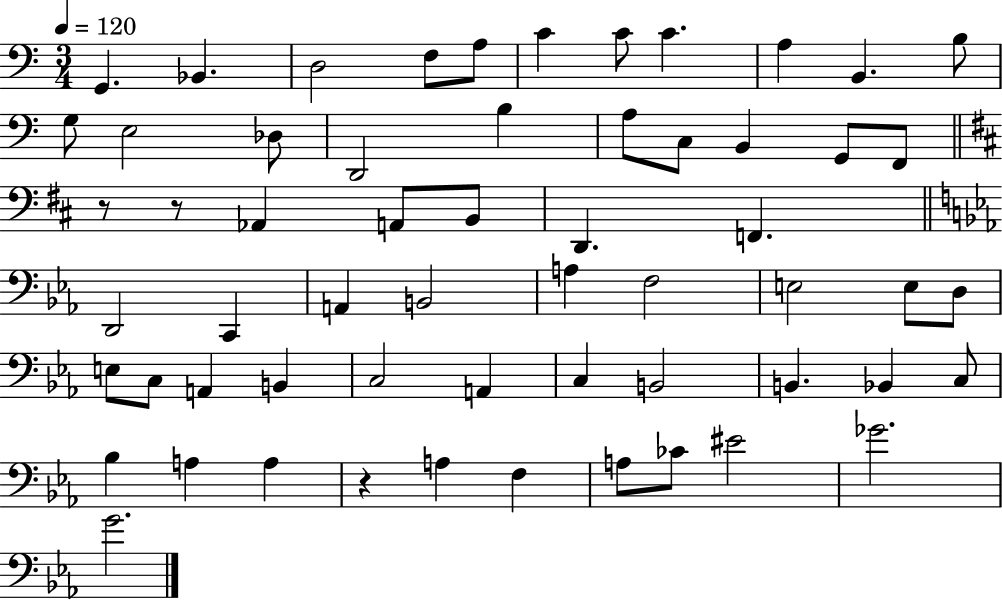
G2/q. Bb2/q. D3/h F3/e A3/e C4/q C4/e C4/q. A3/q B2/q. B3/e G3/e E3/h Db3/e D2/h B3/q A3/e C3/e B2/q G2/e F2/e R/e R/e Ab2/q A2/e B2/e D2/q. F2/q. D2/h C2/q A2/q B2/h A3/q F3/h E3/h E3/e D3/e E3/e C3/e A2/q B2/q C3/h A2/q C3/q B2/h B2/q. Bb2/q C3/e Bb3/q A3/q A3/q R/q A3/q F3/q A3/e Cb4/e E#4/h Gb4/h. G4/h.